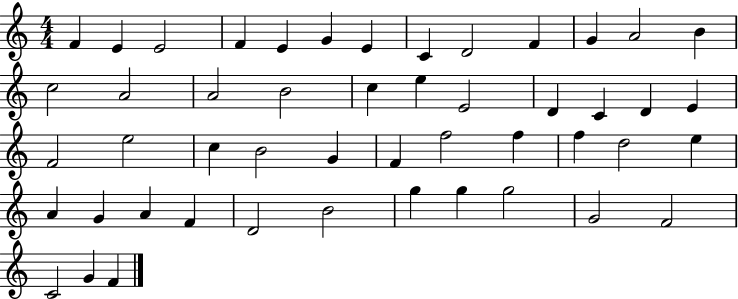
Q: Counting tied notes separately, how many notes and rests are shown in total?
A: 49